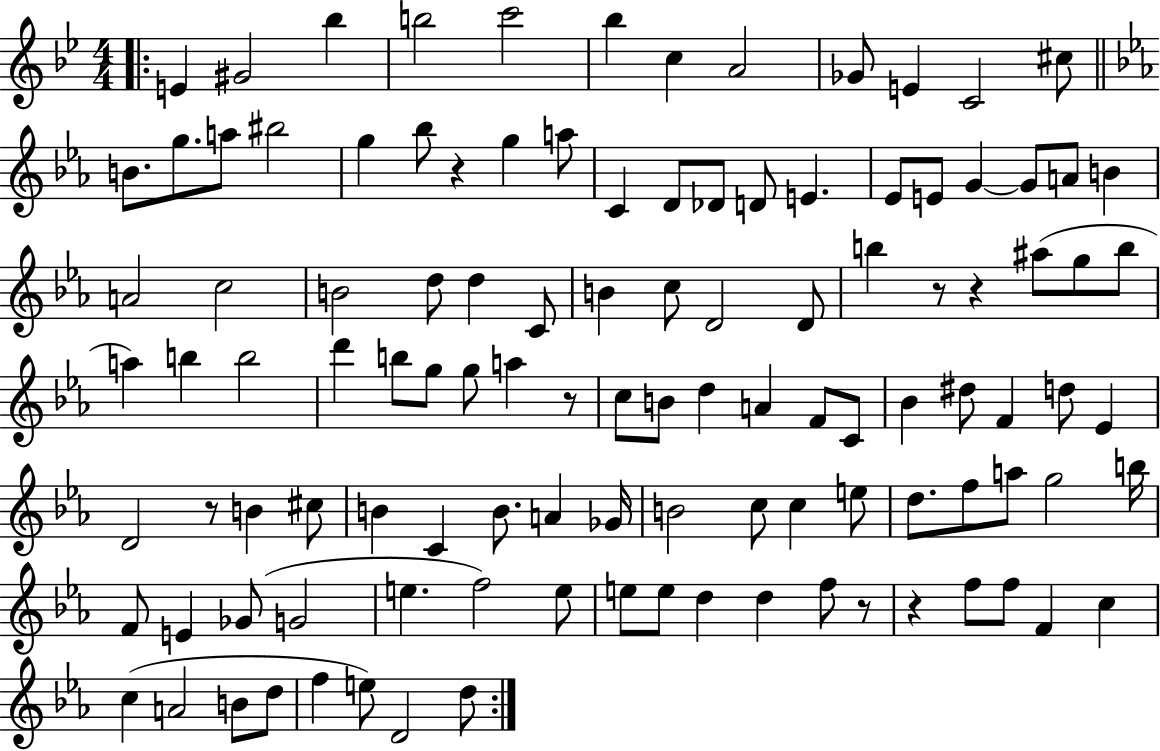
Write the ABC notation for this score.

X:1
T:
M:4/4
L:1/8
K:Bb
|: =E2 ^G4 b2 | =b4 c'4 | b2 c2 A4 | _G =E2 C4 ^c ||
K:Cm
=B3/2 g3/2 =a ^b4 | g2 b z2 g2 =a | C2 D _D =D =E3 | E =E G2- G =A =B2 |
=A4 c4 | =B4 d d2 C | =B2 c D4 D | =b2 z z2 (^a g =b |
=a2) =b2 =b4 | d'2 =b g g =a2 z | c =B d2 =A2 F C | B2 ^d F2 =d E2 |
D4 z =B2 ^c | =B2 C2 =B3/2 =A2 _G/2 | =B4 c c2 =e | d3/2 f =a g4 =b/2 |
F =E2 (_G =G4 | =e3 f4) =e | =e =e d2 d2 f z | z2 f f F2 c2 |
(c2 =A4 =B d | f2 =e) D4 d :|